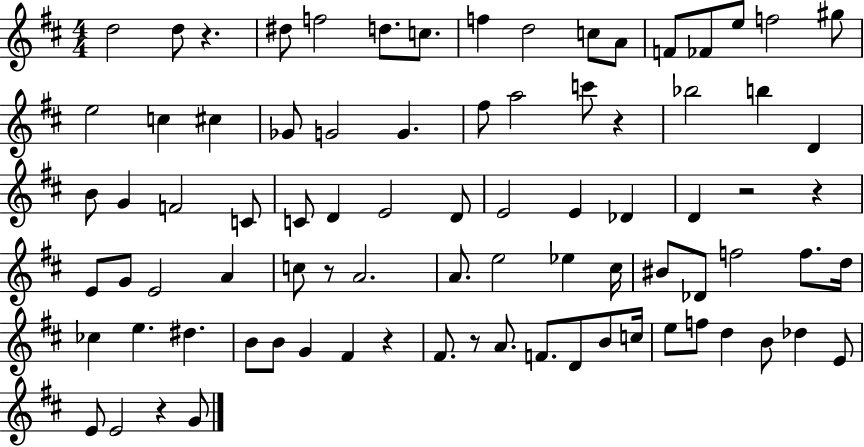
{
  \clef treble
  \numericTimeSignature
  \time 4/4
  \key d \major
  d''2 d''8 r4. | dis''8 f''2 d''8. c''8. | f''4 d''2 c''8 a'8 | f'8 fes'8 e''8 f''2 gis''8 | \break e''2 c''4 cis''4 | ges'8 g'2 g'4. | fis''8 a''2 c'''8 r4 | bes''2 b''4 d'4 | \break b'8 g'4 f'2 c'8 | c'8 d'4 e'2 d'8 | e'2 e'4 des'4 | d'4 r2 r4 | \break e'8 g'8 e'2 a'4 | c''8 r8 a'2. | a'8. e''2 ees''4 cis''16 | bis'8 des'8 f''2 f''8. d''16 | \break ces''4 e''4. dis''4. | b'8 b'8 g'4 fis'4 r4 | fis'8. r8 a'8. f'8. d'8 b'8 c''16 | e''8 f''8 d''4 b'8 des''4 e'8 | \break e'8 e'2 r4 g'8 | \bar "|."
}